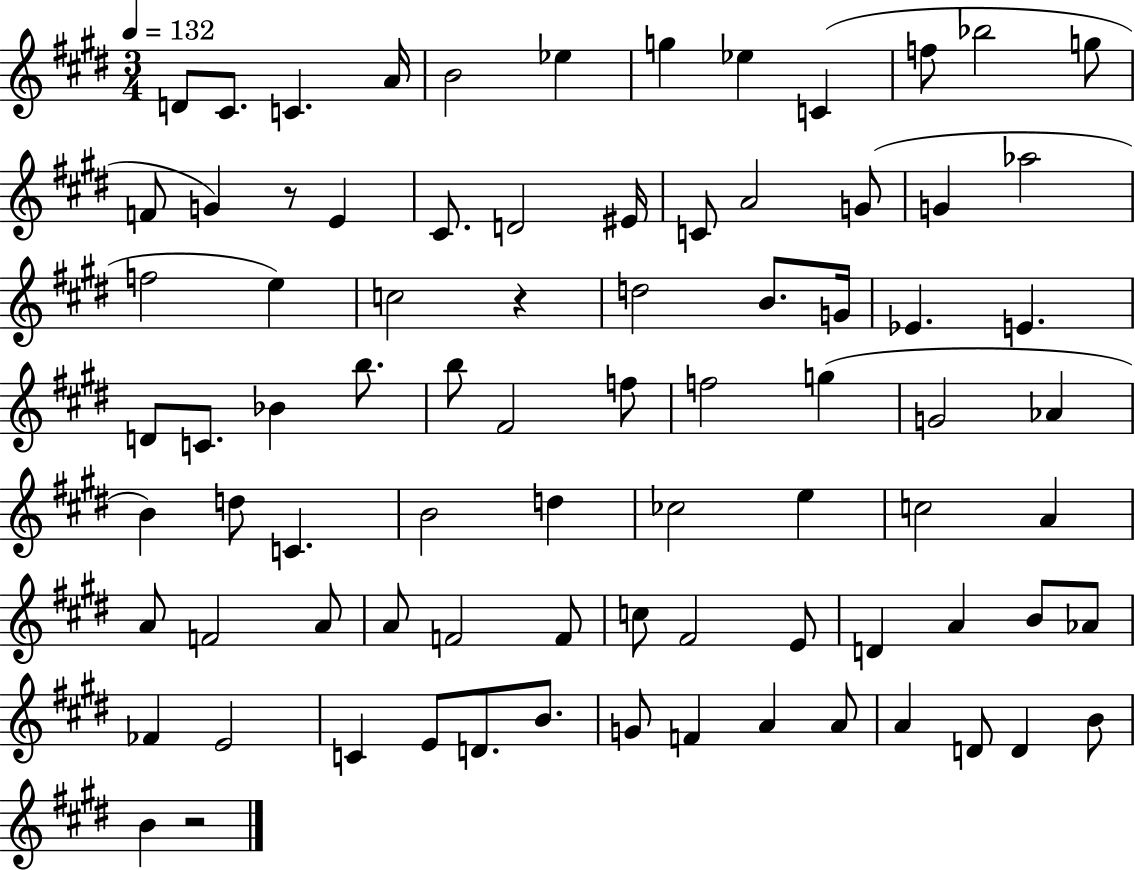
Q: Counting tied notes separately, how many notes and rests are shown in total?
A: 82